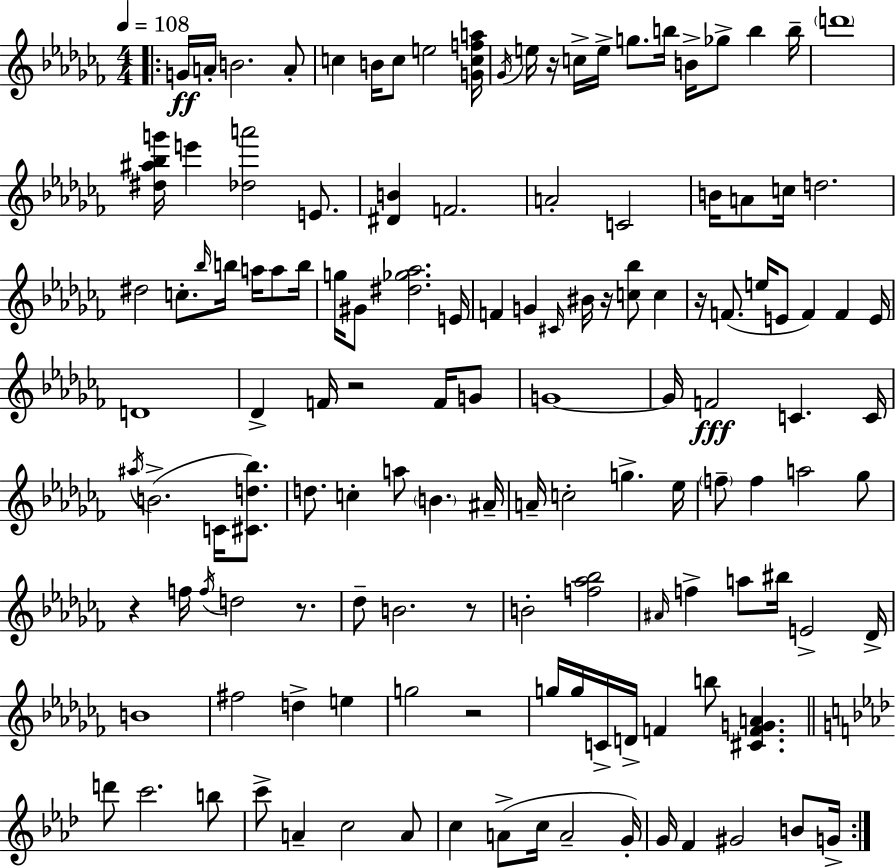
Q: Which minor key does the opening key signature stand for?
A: Ab minor